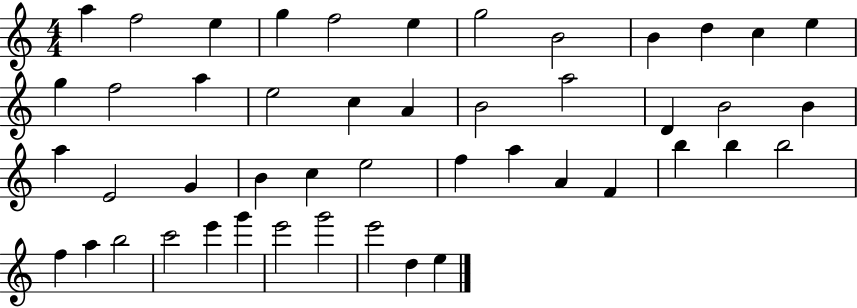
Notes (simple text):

A5/q F5/h E5/q G5/q F5/h E5/q G5/h B4/h B4/q D5/q C5/q E5/q G5/q F5/h A5/q E5/h C5/q A4/q B4/h A5/h D4/q B4/h B4/q A5/q E4/h G4/q B4/q C5/q E5/h F5/q A5/q A4/q F4/q B5/q B5/q B5/h F5/q A5/q B5/h C6/h E6/q G6/q E6/h G6/h E6/h D5/q E5/q